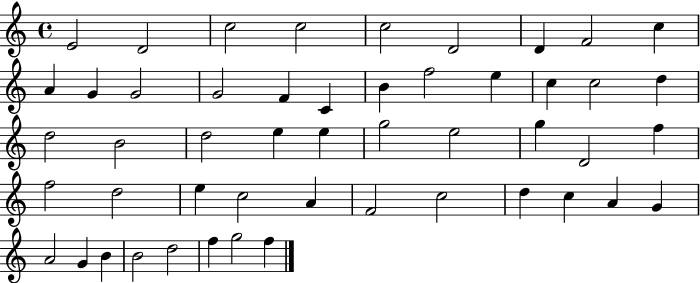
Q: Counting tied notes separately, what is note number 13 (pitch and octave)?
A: G4